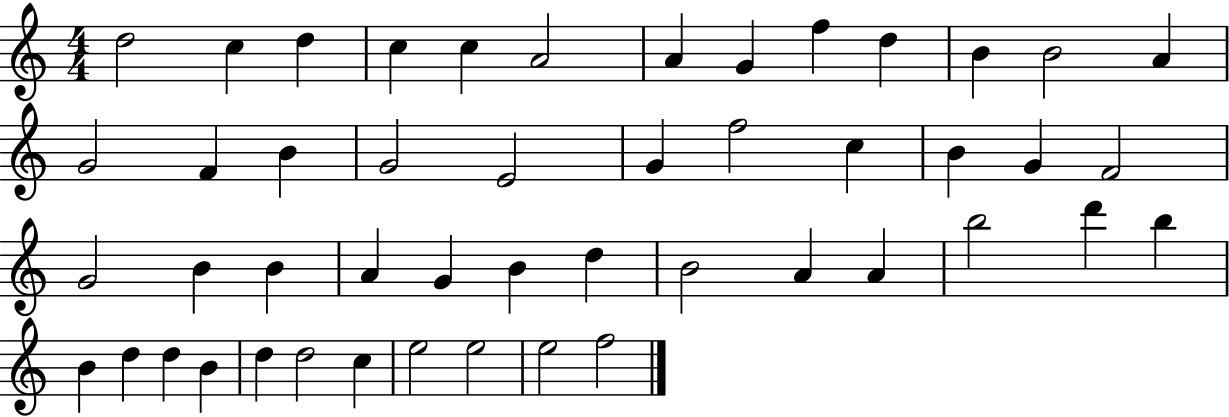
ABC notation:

X:1
T:
M:4/4
L:1/8
K:C
d4 c2 d2 | c2 c2 A4 | A2 G2 f2 d2 | B2 B4 A2 |
G4 F2 B2 | G4 E4 | G2 f4 c2 | B2 G2 F4 |
G4 B2 B2 | A2 G2 B2 d2 | B4 A2 A2 | b4 d'2 b2 |
B2 d2 d2 B2 | d2 d4 c2 | e4 e4 | e4 f4 |]